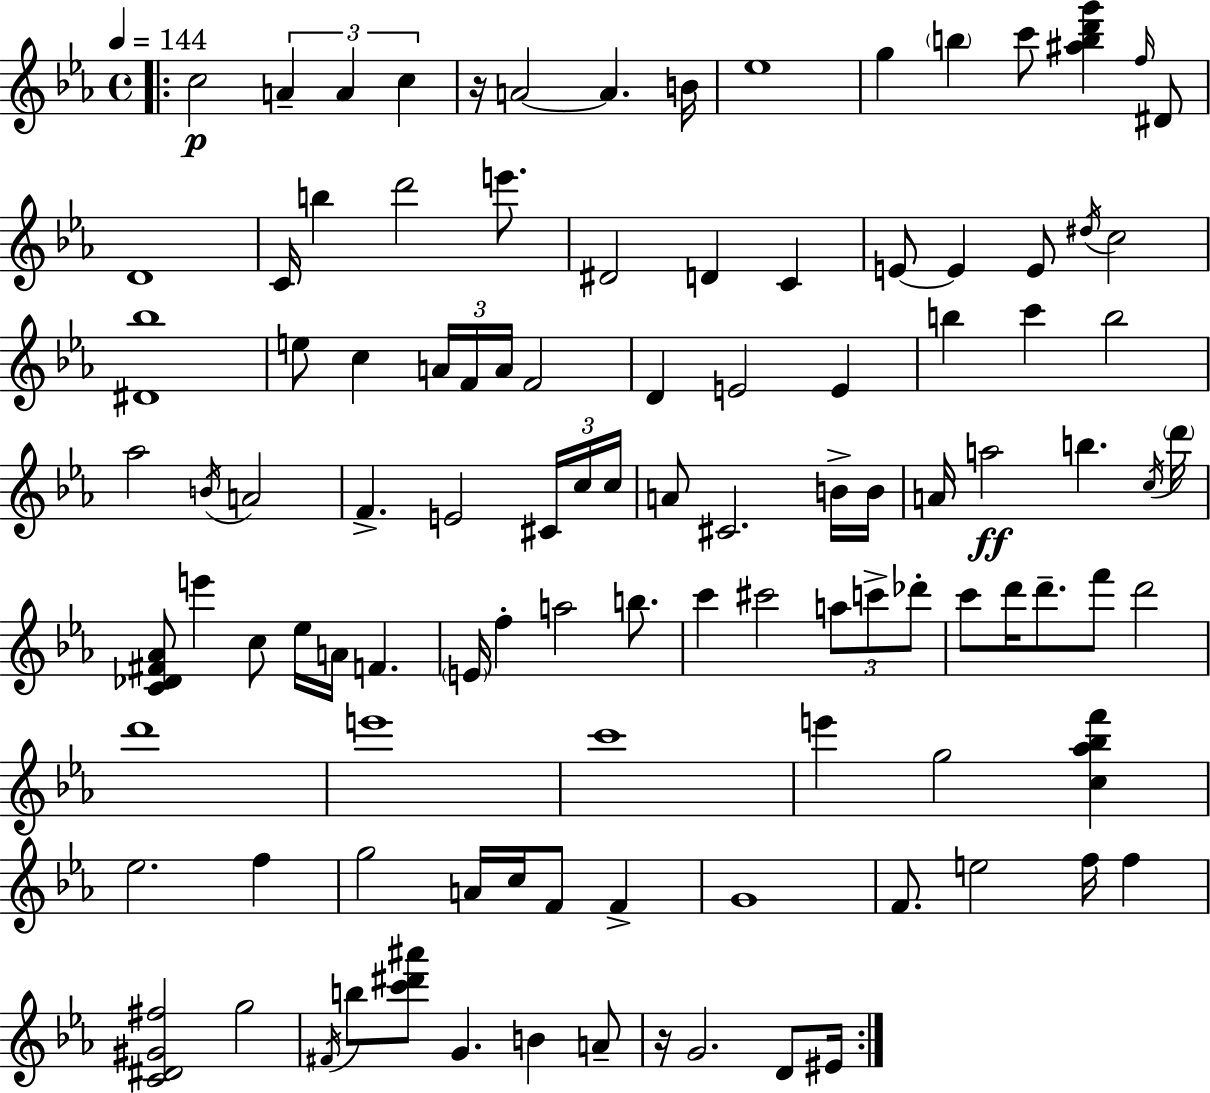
X:1
T:
M:C
L:1/8
Q:1/4=144
K:Eb
|: !p!c4 (3!tenuto!=A2 =A2 c2 | z/2 =A4- =A3 =B/2 | e8 | g2 =b2 c' [^a=bd'g']2 {f/2} ^D |
D8 | C/2 =b2 d'4 =e'3/2 | ^D4 =D2 C2 | =E- =E2 =E {/^d/2} c4 |
[^Db]8 | =e c2 (3=A/2 F/2 =A/2 F4 | D2 =E4 =E2 | =b2 c'2 =b4 |
a4 {/=B/2} =A4 | !accent!F3 =E4 (3^C/2 =c/2 =c/2 | =A ^C6 !accent!=B/2 =B/2 | =A/2 !ff!=a4 =b3 {/c/2} d'/2 |
[C_D^FA] =e'2 c _e/2 =A/2 =F3 | =E/2 .f2 =a4 =b3/2 | c'2 ^c'4 (3=a !accent!=c' ._d' | c' d'/2 !tenuto!d'3/2 f' d'4 |
d'8 | =e'8 | c'8 | =e'2 g4 [cabf']2 |
e6 f2 | g4 =A/2 c/2 F !accent!F2 | G8 | F3/2 =e4 f/2 f2 |
[C^D^G^f]4 =g4 | {/^F/2} =b [c'^d'^a'] G3 =B2 !tenuto!=A | z/2 G6 D ^E/2 :|